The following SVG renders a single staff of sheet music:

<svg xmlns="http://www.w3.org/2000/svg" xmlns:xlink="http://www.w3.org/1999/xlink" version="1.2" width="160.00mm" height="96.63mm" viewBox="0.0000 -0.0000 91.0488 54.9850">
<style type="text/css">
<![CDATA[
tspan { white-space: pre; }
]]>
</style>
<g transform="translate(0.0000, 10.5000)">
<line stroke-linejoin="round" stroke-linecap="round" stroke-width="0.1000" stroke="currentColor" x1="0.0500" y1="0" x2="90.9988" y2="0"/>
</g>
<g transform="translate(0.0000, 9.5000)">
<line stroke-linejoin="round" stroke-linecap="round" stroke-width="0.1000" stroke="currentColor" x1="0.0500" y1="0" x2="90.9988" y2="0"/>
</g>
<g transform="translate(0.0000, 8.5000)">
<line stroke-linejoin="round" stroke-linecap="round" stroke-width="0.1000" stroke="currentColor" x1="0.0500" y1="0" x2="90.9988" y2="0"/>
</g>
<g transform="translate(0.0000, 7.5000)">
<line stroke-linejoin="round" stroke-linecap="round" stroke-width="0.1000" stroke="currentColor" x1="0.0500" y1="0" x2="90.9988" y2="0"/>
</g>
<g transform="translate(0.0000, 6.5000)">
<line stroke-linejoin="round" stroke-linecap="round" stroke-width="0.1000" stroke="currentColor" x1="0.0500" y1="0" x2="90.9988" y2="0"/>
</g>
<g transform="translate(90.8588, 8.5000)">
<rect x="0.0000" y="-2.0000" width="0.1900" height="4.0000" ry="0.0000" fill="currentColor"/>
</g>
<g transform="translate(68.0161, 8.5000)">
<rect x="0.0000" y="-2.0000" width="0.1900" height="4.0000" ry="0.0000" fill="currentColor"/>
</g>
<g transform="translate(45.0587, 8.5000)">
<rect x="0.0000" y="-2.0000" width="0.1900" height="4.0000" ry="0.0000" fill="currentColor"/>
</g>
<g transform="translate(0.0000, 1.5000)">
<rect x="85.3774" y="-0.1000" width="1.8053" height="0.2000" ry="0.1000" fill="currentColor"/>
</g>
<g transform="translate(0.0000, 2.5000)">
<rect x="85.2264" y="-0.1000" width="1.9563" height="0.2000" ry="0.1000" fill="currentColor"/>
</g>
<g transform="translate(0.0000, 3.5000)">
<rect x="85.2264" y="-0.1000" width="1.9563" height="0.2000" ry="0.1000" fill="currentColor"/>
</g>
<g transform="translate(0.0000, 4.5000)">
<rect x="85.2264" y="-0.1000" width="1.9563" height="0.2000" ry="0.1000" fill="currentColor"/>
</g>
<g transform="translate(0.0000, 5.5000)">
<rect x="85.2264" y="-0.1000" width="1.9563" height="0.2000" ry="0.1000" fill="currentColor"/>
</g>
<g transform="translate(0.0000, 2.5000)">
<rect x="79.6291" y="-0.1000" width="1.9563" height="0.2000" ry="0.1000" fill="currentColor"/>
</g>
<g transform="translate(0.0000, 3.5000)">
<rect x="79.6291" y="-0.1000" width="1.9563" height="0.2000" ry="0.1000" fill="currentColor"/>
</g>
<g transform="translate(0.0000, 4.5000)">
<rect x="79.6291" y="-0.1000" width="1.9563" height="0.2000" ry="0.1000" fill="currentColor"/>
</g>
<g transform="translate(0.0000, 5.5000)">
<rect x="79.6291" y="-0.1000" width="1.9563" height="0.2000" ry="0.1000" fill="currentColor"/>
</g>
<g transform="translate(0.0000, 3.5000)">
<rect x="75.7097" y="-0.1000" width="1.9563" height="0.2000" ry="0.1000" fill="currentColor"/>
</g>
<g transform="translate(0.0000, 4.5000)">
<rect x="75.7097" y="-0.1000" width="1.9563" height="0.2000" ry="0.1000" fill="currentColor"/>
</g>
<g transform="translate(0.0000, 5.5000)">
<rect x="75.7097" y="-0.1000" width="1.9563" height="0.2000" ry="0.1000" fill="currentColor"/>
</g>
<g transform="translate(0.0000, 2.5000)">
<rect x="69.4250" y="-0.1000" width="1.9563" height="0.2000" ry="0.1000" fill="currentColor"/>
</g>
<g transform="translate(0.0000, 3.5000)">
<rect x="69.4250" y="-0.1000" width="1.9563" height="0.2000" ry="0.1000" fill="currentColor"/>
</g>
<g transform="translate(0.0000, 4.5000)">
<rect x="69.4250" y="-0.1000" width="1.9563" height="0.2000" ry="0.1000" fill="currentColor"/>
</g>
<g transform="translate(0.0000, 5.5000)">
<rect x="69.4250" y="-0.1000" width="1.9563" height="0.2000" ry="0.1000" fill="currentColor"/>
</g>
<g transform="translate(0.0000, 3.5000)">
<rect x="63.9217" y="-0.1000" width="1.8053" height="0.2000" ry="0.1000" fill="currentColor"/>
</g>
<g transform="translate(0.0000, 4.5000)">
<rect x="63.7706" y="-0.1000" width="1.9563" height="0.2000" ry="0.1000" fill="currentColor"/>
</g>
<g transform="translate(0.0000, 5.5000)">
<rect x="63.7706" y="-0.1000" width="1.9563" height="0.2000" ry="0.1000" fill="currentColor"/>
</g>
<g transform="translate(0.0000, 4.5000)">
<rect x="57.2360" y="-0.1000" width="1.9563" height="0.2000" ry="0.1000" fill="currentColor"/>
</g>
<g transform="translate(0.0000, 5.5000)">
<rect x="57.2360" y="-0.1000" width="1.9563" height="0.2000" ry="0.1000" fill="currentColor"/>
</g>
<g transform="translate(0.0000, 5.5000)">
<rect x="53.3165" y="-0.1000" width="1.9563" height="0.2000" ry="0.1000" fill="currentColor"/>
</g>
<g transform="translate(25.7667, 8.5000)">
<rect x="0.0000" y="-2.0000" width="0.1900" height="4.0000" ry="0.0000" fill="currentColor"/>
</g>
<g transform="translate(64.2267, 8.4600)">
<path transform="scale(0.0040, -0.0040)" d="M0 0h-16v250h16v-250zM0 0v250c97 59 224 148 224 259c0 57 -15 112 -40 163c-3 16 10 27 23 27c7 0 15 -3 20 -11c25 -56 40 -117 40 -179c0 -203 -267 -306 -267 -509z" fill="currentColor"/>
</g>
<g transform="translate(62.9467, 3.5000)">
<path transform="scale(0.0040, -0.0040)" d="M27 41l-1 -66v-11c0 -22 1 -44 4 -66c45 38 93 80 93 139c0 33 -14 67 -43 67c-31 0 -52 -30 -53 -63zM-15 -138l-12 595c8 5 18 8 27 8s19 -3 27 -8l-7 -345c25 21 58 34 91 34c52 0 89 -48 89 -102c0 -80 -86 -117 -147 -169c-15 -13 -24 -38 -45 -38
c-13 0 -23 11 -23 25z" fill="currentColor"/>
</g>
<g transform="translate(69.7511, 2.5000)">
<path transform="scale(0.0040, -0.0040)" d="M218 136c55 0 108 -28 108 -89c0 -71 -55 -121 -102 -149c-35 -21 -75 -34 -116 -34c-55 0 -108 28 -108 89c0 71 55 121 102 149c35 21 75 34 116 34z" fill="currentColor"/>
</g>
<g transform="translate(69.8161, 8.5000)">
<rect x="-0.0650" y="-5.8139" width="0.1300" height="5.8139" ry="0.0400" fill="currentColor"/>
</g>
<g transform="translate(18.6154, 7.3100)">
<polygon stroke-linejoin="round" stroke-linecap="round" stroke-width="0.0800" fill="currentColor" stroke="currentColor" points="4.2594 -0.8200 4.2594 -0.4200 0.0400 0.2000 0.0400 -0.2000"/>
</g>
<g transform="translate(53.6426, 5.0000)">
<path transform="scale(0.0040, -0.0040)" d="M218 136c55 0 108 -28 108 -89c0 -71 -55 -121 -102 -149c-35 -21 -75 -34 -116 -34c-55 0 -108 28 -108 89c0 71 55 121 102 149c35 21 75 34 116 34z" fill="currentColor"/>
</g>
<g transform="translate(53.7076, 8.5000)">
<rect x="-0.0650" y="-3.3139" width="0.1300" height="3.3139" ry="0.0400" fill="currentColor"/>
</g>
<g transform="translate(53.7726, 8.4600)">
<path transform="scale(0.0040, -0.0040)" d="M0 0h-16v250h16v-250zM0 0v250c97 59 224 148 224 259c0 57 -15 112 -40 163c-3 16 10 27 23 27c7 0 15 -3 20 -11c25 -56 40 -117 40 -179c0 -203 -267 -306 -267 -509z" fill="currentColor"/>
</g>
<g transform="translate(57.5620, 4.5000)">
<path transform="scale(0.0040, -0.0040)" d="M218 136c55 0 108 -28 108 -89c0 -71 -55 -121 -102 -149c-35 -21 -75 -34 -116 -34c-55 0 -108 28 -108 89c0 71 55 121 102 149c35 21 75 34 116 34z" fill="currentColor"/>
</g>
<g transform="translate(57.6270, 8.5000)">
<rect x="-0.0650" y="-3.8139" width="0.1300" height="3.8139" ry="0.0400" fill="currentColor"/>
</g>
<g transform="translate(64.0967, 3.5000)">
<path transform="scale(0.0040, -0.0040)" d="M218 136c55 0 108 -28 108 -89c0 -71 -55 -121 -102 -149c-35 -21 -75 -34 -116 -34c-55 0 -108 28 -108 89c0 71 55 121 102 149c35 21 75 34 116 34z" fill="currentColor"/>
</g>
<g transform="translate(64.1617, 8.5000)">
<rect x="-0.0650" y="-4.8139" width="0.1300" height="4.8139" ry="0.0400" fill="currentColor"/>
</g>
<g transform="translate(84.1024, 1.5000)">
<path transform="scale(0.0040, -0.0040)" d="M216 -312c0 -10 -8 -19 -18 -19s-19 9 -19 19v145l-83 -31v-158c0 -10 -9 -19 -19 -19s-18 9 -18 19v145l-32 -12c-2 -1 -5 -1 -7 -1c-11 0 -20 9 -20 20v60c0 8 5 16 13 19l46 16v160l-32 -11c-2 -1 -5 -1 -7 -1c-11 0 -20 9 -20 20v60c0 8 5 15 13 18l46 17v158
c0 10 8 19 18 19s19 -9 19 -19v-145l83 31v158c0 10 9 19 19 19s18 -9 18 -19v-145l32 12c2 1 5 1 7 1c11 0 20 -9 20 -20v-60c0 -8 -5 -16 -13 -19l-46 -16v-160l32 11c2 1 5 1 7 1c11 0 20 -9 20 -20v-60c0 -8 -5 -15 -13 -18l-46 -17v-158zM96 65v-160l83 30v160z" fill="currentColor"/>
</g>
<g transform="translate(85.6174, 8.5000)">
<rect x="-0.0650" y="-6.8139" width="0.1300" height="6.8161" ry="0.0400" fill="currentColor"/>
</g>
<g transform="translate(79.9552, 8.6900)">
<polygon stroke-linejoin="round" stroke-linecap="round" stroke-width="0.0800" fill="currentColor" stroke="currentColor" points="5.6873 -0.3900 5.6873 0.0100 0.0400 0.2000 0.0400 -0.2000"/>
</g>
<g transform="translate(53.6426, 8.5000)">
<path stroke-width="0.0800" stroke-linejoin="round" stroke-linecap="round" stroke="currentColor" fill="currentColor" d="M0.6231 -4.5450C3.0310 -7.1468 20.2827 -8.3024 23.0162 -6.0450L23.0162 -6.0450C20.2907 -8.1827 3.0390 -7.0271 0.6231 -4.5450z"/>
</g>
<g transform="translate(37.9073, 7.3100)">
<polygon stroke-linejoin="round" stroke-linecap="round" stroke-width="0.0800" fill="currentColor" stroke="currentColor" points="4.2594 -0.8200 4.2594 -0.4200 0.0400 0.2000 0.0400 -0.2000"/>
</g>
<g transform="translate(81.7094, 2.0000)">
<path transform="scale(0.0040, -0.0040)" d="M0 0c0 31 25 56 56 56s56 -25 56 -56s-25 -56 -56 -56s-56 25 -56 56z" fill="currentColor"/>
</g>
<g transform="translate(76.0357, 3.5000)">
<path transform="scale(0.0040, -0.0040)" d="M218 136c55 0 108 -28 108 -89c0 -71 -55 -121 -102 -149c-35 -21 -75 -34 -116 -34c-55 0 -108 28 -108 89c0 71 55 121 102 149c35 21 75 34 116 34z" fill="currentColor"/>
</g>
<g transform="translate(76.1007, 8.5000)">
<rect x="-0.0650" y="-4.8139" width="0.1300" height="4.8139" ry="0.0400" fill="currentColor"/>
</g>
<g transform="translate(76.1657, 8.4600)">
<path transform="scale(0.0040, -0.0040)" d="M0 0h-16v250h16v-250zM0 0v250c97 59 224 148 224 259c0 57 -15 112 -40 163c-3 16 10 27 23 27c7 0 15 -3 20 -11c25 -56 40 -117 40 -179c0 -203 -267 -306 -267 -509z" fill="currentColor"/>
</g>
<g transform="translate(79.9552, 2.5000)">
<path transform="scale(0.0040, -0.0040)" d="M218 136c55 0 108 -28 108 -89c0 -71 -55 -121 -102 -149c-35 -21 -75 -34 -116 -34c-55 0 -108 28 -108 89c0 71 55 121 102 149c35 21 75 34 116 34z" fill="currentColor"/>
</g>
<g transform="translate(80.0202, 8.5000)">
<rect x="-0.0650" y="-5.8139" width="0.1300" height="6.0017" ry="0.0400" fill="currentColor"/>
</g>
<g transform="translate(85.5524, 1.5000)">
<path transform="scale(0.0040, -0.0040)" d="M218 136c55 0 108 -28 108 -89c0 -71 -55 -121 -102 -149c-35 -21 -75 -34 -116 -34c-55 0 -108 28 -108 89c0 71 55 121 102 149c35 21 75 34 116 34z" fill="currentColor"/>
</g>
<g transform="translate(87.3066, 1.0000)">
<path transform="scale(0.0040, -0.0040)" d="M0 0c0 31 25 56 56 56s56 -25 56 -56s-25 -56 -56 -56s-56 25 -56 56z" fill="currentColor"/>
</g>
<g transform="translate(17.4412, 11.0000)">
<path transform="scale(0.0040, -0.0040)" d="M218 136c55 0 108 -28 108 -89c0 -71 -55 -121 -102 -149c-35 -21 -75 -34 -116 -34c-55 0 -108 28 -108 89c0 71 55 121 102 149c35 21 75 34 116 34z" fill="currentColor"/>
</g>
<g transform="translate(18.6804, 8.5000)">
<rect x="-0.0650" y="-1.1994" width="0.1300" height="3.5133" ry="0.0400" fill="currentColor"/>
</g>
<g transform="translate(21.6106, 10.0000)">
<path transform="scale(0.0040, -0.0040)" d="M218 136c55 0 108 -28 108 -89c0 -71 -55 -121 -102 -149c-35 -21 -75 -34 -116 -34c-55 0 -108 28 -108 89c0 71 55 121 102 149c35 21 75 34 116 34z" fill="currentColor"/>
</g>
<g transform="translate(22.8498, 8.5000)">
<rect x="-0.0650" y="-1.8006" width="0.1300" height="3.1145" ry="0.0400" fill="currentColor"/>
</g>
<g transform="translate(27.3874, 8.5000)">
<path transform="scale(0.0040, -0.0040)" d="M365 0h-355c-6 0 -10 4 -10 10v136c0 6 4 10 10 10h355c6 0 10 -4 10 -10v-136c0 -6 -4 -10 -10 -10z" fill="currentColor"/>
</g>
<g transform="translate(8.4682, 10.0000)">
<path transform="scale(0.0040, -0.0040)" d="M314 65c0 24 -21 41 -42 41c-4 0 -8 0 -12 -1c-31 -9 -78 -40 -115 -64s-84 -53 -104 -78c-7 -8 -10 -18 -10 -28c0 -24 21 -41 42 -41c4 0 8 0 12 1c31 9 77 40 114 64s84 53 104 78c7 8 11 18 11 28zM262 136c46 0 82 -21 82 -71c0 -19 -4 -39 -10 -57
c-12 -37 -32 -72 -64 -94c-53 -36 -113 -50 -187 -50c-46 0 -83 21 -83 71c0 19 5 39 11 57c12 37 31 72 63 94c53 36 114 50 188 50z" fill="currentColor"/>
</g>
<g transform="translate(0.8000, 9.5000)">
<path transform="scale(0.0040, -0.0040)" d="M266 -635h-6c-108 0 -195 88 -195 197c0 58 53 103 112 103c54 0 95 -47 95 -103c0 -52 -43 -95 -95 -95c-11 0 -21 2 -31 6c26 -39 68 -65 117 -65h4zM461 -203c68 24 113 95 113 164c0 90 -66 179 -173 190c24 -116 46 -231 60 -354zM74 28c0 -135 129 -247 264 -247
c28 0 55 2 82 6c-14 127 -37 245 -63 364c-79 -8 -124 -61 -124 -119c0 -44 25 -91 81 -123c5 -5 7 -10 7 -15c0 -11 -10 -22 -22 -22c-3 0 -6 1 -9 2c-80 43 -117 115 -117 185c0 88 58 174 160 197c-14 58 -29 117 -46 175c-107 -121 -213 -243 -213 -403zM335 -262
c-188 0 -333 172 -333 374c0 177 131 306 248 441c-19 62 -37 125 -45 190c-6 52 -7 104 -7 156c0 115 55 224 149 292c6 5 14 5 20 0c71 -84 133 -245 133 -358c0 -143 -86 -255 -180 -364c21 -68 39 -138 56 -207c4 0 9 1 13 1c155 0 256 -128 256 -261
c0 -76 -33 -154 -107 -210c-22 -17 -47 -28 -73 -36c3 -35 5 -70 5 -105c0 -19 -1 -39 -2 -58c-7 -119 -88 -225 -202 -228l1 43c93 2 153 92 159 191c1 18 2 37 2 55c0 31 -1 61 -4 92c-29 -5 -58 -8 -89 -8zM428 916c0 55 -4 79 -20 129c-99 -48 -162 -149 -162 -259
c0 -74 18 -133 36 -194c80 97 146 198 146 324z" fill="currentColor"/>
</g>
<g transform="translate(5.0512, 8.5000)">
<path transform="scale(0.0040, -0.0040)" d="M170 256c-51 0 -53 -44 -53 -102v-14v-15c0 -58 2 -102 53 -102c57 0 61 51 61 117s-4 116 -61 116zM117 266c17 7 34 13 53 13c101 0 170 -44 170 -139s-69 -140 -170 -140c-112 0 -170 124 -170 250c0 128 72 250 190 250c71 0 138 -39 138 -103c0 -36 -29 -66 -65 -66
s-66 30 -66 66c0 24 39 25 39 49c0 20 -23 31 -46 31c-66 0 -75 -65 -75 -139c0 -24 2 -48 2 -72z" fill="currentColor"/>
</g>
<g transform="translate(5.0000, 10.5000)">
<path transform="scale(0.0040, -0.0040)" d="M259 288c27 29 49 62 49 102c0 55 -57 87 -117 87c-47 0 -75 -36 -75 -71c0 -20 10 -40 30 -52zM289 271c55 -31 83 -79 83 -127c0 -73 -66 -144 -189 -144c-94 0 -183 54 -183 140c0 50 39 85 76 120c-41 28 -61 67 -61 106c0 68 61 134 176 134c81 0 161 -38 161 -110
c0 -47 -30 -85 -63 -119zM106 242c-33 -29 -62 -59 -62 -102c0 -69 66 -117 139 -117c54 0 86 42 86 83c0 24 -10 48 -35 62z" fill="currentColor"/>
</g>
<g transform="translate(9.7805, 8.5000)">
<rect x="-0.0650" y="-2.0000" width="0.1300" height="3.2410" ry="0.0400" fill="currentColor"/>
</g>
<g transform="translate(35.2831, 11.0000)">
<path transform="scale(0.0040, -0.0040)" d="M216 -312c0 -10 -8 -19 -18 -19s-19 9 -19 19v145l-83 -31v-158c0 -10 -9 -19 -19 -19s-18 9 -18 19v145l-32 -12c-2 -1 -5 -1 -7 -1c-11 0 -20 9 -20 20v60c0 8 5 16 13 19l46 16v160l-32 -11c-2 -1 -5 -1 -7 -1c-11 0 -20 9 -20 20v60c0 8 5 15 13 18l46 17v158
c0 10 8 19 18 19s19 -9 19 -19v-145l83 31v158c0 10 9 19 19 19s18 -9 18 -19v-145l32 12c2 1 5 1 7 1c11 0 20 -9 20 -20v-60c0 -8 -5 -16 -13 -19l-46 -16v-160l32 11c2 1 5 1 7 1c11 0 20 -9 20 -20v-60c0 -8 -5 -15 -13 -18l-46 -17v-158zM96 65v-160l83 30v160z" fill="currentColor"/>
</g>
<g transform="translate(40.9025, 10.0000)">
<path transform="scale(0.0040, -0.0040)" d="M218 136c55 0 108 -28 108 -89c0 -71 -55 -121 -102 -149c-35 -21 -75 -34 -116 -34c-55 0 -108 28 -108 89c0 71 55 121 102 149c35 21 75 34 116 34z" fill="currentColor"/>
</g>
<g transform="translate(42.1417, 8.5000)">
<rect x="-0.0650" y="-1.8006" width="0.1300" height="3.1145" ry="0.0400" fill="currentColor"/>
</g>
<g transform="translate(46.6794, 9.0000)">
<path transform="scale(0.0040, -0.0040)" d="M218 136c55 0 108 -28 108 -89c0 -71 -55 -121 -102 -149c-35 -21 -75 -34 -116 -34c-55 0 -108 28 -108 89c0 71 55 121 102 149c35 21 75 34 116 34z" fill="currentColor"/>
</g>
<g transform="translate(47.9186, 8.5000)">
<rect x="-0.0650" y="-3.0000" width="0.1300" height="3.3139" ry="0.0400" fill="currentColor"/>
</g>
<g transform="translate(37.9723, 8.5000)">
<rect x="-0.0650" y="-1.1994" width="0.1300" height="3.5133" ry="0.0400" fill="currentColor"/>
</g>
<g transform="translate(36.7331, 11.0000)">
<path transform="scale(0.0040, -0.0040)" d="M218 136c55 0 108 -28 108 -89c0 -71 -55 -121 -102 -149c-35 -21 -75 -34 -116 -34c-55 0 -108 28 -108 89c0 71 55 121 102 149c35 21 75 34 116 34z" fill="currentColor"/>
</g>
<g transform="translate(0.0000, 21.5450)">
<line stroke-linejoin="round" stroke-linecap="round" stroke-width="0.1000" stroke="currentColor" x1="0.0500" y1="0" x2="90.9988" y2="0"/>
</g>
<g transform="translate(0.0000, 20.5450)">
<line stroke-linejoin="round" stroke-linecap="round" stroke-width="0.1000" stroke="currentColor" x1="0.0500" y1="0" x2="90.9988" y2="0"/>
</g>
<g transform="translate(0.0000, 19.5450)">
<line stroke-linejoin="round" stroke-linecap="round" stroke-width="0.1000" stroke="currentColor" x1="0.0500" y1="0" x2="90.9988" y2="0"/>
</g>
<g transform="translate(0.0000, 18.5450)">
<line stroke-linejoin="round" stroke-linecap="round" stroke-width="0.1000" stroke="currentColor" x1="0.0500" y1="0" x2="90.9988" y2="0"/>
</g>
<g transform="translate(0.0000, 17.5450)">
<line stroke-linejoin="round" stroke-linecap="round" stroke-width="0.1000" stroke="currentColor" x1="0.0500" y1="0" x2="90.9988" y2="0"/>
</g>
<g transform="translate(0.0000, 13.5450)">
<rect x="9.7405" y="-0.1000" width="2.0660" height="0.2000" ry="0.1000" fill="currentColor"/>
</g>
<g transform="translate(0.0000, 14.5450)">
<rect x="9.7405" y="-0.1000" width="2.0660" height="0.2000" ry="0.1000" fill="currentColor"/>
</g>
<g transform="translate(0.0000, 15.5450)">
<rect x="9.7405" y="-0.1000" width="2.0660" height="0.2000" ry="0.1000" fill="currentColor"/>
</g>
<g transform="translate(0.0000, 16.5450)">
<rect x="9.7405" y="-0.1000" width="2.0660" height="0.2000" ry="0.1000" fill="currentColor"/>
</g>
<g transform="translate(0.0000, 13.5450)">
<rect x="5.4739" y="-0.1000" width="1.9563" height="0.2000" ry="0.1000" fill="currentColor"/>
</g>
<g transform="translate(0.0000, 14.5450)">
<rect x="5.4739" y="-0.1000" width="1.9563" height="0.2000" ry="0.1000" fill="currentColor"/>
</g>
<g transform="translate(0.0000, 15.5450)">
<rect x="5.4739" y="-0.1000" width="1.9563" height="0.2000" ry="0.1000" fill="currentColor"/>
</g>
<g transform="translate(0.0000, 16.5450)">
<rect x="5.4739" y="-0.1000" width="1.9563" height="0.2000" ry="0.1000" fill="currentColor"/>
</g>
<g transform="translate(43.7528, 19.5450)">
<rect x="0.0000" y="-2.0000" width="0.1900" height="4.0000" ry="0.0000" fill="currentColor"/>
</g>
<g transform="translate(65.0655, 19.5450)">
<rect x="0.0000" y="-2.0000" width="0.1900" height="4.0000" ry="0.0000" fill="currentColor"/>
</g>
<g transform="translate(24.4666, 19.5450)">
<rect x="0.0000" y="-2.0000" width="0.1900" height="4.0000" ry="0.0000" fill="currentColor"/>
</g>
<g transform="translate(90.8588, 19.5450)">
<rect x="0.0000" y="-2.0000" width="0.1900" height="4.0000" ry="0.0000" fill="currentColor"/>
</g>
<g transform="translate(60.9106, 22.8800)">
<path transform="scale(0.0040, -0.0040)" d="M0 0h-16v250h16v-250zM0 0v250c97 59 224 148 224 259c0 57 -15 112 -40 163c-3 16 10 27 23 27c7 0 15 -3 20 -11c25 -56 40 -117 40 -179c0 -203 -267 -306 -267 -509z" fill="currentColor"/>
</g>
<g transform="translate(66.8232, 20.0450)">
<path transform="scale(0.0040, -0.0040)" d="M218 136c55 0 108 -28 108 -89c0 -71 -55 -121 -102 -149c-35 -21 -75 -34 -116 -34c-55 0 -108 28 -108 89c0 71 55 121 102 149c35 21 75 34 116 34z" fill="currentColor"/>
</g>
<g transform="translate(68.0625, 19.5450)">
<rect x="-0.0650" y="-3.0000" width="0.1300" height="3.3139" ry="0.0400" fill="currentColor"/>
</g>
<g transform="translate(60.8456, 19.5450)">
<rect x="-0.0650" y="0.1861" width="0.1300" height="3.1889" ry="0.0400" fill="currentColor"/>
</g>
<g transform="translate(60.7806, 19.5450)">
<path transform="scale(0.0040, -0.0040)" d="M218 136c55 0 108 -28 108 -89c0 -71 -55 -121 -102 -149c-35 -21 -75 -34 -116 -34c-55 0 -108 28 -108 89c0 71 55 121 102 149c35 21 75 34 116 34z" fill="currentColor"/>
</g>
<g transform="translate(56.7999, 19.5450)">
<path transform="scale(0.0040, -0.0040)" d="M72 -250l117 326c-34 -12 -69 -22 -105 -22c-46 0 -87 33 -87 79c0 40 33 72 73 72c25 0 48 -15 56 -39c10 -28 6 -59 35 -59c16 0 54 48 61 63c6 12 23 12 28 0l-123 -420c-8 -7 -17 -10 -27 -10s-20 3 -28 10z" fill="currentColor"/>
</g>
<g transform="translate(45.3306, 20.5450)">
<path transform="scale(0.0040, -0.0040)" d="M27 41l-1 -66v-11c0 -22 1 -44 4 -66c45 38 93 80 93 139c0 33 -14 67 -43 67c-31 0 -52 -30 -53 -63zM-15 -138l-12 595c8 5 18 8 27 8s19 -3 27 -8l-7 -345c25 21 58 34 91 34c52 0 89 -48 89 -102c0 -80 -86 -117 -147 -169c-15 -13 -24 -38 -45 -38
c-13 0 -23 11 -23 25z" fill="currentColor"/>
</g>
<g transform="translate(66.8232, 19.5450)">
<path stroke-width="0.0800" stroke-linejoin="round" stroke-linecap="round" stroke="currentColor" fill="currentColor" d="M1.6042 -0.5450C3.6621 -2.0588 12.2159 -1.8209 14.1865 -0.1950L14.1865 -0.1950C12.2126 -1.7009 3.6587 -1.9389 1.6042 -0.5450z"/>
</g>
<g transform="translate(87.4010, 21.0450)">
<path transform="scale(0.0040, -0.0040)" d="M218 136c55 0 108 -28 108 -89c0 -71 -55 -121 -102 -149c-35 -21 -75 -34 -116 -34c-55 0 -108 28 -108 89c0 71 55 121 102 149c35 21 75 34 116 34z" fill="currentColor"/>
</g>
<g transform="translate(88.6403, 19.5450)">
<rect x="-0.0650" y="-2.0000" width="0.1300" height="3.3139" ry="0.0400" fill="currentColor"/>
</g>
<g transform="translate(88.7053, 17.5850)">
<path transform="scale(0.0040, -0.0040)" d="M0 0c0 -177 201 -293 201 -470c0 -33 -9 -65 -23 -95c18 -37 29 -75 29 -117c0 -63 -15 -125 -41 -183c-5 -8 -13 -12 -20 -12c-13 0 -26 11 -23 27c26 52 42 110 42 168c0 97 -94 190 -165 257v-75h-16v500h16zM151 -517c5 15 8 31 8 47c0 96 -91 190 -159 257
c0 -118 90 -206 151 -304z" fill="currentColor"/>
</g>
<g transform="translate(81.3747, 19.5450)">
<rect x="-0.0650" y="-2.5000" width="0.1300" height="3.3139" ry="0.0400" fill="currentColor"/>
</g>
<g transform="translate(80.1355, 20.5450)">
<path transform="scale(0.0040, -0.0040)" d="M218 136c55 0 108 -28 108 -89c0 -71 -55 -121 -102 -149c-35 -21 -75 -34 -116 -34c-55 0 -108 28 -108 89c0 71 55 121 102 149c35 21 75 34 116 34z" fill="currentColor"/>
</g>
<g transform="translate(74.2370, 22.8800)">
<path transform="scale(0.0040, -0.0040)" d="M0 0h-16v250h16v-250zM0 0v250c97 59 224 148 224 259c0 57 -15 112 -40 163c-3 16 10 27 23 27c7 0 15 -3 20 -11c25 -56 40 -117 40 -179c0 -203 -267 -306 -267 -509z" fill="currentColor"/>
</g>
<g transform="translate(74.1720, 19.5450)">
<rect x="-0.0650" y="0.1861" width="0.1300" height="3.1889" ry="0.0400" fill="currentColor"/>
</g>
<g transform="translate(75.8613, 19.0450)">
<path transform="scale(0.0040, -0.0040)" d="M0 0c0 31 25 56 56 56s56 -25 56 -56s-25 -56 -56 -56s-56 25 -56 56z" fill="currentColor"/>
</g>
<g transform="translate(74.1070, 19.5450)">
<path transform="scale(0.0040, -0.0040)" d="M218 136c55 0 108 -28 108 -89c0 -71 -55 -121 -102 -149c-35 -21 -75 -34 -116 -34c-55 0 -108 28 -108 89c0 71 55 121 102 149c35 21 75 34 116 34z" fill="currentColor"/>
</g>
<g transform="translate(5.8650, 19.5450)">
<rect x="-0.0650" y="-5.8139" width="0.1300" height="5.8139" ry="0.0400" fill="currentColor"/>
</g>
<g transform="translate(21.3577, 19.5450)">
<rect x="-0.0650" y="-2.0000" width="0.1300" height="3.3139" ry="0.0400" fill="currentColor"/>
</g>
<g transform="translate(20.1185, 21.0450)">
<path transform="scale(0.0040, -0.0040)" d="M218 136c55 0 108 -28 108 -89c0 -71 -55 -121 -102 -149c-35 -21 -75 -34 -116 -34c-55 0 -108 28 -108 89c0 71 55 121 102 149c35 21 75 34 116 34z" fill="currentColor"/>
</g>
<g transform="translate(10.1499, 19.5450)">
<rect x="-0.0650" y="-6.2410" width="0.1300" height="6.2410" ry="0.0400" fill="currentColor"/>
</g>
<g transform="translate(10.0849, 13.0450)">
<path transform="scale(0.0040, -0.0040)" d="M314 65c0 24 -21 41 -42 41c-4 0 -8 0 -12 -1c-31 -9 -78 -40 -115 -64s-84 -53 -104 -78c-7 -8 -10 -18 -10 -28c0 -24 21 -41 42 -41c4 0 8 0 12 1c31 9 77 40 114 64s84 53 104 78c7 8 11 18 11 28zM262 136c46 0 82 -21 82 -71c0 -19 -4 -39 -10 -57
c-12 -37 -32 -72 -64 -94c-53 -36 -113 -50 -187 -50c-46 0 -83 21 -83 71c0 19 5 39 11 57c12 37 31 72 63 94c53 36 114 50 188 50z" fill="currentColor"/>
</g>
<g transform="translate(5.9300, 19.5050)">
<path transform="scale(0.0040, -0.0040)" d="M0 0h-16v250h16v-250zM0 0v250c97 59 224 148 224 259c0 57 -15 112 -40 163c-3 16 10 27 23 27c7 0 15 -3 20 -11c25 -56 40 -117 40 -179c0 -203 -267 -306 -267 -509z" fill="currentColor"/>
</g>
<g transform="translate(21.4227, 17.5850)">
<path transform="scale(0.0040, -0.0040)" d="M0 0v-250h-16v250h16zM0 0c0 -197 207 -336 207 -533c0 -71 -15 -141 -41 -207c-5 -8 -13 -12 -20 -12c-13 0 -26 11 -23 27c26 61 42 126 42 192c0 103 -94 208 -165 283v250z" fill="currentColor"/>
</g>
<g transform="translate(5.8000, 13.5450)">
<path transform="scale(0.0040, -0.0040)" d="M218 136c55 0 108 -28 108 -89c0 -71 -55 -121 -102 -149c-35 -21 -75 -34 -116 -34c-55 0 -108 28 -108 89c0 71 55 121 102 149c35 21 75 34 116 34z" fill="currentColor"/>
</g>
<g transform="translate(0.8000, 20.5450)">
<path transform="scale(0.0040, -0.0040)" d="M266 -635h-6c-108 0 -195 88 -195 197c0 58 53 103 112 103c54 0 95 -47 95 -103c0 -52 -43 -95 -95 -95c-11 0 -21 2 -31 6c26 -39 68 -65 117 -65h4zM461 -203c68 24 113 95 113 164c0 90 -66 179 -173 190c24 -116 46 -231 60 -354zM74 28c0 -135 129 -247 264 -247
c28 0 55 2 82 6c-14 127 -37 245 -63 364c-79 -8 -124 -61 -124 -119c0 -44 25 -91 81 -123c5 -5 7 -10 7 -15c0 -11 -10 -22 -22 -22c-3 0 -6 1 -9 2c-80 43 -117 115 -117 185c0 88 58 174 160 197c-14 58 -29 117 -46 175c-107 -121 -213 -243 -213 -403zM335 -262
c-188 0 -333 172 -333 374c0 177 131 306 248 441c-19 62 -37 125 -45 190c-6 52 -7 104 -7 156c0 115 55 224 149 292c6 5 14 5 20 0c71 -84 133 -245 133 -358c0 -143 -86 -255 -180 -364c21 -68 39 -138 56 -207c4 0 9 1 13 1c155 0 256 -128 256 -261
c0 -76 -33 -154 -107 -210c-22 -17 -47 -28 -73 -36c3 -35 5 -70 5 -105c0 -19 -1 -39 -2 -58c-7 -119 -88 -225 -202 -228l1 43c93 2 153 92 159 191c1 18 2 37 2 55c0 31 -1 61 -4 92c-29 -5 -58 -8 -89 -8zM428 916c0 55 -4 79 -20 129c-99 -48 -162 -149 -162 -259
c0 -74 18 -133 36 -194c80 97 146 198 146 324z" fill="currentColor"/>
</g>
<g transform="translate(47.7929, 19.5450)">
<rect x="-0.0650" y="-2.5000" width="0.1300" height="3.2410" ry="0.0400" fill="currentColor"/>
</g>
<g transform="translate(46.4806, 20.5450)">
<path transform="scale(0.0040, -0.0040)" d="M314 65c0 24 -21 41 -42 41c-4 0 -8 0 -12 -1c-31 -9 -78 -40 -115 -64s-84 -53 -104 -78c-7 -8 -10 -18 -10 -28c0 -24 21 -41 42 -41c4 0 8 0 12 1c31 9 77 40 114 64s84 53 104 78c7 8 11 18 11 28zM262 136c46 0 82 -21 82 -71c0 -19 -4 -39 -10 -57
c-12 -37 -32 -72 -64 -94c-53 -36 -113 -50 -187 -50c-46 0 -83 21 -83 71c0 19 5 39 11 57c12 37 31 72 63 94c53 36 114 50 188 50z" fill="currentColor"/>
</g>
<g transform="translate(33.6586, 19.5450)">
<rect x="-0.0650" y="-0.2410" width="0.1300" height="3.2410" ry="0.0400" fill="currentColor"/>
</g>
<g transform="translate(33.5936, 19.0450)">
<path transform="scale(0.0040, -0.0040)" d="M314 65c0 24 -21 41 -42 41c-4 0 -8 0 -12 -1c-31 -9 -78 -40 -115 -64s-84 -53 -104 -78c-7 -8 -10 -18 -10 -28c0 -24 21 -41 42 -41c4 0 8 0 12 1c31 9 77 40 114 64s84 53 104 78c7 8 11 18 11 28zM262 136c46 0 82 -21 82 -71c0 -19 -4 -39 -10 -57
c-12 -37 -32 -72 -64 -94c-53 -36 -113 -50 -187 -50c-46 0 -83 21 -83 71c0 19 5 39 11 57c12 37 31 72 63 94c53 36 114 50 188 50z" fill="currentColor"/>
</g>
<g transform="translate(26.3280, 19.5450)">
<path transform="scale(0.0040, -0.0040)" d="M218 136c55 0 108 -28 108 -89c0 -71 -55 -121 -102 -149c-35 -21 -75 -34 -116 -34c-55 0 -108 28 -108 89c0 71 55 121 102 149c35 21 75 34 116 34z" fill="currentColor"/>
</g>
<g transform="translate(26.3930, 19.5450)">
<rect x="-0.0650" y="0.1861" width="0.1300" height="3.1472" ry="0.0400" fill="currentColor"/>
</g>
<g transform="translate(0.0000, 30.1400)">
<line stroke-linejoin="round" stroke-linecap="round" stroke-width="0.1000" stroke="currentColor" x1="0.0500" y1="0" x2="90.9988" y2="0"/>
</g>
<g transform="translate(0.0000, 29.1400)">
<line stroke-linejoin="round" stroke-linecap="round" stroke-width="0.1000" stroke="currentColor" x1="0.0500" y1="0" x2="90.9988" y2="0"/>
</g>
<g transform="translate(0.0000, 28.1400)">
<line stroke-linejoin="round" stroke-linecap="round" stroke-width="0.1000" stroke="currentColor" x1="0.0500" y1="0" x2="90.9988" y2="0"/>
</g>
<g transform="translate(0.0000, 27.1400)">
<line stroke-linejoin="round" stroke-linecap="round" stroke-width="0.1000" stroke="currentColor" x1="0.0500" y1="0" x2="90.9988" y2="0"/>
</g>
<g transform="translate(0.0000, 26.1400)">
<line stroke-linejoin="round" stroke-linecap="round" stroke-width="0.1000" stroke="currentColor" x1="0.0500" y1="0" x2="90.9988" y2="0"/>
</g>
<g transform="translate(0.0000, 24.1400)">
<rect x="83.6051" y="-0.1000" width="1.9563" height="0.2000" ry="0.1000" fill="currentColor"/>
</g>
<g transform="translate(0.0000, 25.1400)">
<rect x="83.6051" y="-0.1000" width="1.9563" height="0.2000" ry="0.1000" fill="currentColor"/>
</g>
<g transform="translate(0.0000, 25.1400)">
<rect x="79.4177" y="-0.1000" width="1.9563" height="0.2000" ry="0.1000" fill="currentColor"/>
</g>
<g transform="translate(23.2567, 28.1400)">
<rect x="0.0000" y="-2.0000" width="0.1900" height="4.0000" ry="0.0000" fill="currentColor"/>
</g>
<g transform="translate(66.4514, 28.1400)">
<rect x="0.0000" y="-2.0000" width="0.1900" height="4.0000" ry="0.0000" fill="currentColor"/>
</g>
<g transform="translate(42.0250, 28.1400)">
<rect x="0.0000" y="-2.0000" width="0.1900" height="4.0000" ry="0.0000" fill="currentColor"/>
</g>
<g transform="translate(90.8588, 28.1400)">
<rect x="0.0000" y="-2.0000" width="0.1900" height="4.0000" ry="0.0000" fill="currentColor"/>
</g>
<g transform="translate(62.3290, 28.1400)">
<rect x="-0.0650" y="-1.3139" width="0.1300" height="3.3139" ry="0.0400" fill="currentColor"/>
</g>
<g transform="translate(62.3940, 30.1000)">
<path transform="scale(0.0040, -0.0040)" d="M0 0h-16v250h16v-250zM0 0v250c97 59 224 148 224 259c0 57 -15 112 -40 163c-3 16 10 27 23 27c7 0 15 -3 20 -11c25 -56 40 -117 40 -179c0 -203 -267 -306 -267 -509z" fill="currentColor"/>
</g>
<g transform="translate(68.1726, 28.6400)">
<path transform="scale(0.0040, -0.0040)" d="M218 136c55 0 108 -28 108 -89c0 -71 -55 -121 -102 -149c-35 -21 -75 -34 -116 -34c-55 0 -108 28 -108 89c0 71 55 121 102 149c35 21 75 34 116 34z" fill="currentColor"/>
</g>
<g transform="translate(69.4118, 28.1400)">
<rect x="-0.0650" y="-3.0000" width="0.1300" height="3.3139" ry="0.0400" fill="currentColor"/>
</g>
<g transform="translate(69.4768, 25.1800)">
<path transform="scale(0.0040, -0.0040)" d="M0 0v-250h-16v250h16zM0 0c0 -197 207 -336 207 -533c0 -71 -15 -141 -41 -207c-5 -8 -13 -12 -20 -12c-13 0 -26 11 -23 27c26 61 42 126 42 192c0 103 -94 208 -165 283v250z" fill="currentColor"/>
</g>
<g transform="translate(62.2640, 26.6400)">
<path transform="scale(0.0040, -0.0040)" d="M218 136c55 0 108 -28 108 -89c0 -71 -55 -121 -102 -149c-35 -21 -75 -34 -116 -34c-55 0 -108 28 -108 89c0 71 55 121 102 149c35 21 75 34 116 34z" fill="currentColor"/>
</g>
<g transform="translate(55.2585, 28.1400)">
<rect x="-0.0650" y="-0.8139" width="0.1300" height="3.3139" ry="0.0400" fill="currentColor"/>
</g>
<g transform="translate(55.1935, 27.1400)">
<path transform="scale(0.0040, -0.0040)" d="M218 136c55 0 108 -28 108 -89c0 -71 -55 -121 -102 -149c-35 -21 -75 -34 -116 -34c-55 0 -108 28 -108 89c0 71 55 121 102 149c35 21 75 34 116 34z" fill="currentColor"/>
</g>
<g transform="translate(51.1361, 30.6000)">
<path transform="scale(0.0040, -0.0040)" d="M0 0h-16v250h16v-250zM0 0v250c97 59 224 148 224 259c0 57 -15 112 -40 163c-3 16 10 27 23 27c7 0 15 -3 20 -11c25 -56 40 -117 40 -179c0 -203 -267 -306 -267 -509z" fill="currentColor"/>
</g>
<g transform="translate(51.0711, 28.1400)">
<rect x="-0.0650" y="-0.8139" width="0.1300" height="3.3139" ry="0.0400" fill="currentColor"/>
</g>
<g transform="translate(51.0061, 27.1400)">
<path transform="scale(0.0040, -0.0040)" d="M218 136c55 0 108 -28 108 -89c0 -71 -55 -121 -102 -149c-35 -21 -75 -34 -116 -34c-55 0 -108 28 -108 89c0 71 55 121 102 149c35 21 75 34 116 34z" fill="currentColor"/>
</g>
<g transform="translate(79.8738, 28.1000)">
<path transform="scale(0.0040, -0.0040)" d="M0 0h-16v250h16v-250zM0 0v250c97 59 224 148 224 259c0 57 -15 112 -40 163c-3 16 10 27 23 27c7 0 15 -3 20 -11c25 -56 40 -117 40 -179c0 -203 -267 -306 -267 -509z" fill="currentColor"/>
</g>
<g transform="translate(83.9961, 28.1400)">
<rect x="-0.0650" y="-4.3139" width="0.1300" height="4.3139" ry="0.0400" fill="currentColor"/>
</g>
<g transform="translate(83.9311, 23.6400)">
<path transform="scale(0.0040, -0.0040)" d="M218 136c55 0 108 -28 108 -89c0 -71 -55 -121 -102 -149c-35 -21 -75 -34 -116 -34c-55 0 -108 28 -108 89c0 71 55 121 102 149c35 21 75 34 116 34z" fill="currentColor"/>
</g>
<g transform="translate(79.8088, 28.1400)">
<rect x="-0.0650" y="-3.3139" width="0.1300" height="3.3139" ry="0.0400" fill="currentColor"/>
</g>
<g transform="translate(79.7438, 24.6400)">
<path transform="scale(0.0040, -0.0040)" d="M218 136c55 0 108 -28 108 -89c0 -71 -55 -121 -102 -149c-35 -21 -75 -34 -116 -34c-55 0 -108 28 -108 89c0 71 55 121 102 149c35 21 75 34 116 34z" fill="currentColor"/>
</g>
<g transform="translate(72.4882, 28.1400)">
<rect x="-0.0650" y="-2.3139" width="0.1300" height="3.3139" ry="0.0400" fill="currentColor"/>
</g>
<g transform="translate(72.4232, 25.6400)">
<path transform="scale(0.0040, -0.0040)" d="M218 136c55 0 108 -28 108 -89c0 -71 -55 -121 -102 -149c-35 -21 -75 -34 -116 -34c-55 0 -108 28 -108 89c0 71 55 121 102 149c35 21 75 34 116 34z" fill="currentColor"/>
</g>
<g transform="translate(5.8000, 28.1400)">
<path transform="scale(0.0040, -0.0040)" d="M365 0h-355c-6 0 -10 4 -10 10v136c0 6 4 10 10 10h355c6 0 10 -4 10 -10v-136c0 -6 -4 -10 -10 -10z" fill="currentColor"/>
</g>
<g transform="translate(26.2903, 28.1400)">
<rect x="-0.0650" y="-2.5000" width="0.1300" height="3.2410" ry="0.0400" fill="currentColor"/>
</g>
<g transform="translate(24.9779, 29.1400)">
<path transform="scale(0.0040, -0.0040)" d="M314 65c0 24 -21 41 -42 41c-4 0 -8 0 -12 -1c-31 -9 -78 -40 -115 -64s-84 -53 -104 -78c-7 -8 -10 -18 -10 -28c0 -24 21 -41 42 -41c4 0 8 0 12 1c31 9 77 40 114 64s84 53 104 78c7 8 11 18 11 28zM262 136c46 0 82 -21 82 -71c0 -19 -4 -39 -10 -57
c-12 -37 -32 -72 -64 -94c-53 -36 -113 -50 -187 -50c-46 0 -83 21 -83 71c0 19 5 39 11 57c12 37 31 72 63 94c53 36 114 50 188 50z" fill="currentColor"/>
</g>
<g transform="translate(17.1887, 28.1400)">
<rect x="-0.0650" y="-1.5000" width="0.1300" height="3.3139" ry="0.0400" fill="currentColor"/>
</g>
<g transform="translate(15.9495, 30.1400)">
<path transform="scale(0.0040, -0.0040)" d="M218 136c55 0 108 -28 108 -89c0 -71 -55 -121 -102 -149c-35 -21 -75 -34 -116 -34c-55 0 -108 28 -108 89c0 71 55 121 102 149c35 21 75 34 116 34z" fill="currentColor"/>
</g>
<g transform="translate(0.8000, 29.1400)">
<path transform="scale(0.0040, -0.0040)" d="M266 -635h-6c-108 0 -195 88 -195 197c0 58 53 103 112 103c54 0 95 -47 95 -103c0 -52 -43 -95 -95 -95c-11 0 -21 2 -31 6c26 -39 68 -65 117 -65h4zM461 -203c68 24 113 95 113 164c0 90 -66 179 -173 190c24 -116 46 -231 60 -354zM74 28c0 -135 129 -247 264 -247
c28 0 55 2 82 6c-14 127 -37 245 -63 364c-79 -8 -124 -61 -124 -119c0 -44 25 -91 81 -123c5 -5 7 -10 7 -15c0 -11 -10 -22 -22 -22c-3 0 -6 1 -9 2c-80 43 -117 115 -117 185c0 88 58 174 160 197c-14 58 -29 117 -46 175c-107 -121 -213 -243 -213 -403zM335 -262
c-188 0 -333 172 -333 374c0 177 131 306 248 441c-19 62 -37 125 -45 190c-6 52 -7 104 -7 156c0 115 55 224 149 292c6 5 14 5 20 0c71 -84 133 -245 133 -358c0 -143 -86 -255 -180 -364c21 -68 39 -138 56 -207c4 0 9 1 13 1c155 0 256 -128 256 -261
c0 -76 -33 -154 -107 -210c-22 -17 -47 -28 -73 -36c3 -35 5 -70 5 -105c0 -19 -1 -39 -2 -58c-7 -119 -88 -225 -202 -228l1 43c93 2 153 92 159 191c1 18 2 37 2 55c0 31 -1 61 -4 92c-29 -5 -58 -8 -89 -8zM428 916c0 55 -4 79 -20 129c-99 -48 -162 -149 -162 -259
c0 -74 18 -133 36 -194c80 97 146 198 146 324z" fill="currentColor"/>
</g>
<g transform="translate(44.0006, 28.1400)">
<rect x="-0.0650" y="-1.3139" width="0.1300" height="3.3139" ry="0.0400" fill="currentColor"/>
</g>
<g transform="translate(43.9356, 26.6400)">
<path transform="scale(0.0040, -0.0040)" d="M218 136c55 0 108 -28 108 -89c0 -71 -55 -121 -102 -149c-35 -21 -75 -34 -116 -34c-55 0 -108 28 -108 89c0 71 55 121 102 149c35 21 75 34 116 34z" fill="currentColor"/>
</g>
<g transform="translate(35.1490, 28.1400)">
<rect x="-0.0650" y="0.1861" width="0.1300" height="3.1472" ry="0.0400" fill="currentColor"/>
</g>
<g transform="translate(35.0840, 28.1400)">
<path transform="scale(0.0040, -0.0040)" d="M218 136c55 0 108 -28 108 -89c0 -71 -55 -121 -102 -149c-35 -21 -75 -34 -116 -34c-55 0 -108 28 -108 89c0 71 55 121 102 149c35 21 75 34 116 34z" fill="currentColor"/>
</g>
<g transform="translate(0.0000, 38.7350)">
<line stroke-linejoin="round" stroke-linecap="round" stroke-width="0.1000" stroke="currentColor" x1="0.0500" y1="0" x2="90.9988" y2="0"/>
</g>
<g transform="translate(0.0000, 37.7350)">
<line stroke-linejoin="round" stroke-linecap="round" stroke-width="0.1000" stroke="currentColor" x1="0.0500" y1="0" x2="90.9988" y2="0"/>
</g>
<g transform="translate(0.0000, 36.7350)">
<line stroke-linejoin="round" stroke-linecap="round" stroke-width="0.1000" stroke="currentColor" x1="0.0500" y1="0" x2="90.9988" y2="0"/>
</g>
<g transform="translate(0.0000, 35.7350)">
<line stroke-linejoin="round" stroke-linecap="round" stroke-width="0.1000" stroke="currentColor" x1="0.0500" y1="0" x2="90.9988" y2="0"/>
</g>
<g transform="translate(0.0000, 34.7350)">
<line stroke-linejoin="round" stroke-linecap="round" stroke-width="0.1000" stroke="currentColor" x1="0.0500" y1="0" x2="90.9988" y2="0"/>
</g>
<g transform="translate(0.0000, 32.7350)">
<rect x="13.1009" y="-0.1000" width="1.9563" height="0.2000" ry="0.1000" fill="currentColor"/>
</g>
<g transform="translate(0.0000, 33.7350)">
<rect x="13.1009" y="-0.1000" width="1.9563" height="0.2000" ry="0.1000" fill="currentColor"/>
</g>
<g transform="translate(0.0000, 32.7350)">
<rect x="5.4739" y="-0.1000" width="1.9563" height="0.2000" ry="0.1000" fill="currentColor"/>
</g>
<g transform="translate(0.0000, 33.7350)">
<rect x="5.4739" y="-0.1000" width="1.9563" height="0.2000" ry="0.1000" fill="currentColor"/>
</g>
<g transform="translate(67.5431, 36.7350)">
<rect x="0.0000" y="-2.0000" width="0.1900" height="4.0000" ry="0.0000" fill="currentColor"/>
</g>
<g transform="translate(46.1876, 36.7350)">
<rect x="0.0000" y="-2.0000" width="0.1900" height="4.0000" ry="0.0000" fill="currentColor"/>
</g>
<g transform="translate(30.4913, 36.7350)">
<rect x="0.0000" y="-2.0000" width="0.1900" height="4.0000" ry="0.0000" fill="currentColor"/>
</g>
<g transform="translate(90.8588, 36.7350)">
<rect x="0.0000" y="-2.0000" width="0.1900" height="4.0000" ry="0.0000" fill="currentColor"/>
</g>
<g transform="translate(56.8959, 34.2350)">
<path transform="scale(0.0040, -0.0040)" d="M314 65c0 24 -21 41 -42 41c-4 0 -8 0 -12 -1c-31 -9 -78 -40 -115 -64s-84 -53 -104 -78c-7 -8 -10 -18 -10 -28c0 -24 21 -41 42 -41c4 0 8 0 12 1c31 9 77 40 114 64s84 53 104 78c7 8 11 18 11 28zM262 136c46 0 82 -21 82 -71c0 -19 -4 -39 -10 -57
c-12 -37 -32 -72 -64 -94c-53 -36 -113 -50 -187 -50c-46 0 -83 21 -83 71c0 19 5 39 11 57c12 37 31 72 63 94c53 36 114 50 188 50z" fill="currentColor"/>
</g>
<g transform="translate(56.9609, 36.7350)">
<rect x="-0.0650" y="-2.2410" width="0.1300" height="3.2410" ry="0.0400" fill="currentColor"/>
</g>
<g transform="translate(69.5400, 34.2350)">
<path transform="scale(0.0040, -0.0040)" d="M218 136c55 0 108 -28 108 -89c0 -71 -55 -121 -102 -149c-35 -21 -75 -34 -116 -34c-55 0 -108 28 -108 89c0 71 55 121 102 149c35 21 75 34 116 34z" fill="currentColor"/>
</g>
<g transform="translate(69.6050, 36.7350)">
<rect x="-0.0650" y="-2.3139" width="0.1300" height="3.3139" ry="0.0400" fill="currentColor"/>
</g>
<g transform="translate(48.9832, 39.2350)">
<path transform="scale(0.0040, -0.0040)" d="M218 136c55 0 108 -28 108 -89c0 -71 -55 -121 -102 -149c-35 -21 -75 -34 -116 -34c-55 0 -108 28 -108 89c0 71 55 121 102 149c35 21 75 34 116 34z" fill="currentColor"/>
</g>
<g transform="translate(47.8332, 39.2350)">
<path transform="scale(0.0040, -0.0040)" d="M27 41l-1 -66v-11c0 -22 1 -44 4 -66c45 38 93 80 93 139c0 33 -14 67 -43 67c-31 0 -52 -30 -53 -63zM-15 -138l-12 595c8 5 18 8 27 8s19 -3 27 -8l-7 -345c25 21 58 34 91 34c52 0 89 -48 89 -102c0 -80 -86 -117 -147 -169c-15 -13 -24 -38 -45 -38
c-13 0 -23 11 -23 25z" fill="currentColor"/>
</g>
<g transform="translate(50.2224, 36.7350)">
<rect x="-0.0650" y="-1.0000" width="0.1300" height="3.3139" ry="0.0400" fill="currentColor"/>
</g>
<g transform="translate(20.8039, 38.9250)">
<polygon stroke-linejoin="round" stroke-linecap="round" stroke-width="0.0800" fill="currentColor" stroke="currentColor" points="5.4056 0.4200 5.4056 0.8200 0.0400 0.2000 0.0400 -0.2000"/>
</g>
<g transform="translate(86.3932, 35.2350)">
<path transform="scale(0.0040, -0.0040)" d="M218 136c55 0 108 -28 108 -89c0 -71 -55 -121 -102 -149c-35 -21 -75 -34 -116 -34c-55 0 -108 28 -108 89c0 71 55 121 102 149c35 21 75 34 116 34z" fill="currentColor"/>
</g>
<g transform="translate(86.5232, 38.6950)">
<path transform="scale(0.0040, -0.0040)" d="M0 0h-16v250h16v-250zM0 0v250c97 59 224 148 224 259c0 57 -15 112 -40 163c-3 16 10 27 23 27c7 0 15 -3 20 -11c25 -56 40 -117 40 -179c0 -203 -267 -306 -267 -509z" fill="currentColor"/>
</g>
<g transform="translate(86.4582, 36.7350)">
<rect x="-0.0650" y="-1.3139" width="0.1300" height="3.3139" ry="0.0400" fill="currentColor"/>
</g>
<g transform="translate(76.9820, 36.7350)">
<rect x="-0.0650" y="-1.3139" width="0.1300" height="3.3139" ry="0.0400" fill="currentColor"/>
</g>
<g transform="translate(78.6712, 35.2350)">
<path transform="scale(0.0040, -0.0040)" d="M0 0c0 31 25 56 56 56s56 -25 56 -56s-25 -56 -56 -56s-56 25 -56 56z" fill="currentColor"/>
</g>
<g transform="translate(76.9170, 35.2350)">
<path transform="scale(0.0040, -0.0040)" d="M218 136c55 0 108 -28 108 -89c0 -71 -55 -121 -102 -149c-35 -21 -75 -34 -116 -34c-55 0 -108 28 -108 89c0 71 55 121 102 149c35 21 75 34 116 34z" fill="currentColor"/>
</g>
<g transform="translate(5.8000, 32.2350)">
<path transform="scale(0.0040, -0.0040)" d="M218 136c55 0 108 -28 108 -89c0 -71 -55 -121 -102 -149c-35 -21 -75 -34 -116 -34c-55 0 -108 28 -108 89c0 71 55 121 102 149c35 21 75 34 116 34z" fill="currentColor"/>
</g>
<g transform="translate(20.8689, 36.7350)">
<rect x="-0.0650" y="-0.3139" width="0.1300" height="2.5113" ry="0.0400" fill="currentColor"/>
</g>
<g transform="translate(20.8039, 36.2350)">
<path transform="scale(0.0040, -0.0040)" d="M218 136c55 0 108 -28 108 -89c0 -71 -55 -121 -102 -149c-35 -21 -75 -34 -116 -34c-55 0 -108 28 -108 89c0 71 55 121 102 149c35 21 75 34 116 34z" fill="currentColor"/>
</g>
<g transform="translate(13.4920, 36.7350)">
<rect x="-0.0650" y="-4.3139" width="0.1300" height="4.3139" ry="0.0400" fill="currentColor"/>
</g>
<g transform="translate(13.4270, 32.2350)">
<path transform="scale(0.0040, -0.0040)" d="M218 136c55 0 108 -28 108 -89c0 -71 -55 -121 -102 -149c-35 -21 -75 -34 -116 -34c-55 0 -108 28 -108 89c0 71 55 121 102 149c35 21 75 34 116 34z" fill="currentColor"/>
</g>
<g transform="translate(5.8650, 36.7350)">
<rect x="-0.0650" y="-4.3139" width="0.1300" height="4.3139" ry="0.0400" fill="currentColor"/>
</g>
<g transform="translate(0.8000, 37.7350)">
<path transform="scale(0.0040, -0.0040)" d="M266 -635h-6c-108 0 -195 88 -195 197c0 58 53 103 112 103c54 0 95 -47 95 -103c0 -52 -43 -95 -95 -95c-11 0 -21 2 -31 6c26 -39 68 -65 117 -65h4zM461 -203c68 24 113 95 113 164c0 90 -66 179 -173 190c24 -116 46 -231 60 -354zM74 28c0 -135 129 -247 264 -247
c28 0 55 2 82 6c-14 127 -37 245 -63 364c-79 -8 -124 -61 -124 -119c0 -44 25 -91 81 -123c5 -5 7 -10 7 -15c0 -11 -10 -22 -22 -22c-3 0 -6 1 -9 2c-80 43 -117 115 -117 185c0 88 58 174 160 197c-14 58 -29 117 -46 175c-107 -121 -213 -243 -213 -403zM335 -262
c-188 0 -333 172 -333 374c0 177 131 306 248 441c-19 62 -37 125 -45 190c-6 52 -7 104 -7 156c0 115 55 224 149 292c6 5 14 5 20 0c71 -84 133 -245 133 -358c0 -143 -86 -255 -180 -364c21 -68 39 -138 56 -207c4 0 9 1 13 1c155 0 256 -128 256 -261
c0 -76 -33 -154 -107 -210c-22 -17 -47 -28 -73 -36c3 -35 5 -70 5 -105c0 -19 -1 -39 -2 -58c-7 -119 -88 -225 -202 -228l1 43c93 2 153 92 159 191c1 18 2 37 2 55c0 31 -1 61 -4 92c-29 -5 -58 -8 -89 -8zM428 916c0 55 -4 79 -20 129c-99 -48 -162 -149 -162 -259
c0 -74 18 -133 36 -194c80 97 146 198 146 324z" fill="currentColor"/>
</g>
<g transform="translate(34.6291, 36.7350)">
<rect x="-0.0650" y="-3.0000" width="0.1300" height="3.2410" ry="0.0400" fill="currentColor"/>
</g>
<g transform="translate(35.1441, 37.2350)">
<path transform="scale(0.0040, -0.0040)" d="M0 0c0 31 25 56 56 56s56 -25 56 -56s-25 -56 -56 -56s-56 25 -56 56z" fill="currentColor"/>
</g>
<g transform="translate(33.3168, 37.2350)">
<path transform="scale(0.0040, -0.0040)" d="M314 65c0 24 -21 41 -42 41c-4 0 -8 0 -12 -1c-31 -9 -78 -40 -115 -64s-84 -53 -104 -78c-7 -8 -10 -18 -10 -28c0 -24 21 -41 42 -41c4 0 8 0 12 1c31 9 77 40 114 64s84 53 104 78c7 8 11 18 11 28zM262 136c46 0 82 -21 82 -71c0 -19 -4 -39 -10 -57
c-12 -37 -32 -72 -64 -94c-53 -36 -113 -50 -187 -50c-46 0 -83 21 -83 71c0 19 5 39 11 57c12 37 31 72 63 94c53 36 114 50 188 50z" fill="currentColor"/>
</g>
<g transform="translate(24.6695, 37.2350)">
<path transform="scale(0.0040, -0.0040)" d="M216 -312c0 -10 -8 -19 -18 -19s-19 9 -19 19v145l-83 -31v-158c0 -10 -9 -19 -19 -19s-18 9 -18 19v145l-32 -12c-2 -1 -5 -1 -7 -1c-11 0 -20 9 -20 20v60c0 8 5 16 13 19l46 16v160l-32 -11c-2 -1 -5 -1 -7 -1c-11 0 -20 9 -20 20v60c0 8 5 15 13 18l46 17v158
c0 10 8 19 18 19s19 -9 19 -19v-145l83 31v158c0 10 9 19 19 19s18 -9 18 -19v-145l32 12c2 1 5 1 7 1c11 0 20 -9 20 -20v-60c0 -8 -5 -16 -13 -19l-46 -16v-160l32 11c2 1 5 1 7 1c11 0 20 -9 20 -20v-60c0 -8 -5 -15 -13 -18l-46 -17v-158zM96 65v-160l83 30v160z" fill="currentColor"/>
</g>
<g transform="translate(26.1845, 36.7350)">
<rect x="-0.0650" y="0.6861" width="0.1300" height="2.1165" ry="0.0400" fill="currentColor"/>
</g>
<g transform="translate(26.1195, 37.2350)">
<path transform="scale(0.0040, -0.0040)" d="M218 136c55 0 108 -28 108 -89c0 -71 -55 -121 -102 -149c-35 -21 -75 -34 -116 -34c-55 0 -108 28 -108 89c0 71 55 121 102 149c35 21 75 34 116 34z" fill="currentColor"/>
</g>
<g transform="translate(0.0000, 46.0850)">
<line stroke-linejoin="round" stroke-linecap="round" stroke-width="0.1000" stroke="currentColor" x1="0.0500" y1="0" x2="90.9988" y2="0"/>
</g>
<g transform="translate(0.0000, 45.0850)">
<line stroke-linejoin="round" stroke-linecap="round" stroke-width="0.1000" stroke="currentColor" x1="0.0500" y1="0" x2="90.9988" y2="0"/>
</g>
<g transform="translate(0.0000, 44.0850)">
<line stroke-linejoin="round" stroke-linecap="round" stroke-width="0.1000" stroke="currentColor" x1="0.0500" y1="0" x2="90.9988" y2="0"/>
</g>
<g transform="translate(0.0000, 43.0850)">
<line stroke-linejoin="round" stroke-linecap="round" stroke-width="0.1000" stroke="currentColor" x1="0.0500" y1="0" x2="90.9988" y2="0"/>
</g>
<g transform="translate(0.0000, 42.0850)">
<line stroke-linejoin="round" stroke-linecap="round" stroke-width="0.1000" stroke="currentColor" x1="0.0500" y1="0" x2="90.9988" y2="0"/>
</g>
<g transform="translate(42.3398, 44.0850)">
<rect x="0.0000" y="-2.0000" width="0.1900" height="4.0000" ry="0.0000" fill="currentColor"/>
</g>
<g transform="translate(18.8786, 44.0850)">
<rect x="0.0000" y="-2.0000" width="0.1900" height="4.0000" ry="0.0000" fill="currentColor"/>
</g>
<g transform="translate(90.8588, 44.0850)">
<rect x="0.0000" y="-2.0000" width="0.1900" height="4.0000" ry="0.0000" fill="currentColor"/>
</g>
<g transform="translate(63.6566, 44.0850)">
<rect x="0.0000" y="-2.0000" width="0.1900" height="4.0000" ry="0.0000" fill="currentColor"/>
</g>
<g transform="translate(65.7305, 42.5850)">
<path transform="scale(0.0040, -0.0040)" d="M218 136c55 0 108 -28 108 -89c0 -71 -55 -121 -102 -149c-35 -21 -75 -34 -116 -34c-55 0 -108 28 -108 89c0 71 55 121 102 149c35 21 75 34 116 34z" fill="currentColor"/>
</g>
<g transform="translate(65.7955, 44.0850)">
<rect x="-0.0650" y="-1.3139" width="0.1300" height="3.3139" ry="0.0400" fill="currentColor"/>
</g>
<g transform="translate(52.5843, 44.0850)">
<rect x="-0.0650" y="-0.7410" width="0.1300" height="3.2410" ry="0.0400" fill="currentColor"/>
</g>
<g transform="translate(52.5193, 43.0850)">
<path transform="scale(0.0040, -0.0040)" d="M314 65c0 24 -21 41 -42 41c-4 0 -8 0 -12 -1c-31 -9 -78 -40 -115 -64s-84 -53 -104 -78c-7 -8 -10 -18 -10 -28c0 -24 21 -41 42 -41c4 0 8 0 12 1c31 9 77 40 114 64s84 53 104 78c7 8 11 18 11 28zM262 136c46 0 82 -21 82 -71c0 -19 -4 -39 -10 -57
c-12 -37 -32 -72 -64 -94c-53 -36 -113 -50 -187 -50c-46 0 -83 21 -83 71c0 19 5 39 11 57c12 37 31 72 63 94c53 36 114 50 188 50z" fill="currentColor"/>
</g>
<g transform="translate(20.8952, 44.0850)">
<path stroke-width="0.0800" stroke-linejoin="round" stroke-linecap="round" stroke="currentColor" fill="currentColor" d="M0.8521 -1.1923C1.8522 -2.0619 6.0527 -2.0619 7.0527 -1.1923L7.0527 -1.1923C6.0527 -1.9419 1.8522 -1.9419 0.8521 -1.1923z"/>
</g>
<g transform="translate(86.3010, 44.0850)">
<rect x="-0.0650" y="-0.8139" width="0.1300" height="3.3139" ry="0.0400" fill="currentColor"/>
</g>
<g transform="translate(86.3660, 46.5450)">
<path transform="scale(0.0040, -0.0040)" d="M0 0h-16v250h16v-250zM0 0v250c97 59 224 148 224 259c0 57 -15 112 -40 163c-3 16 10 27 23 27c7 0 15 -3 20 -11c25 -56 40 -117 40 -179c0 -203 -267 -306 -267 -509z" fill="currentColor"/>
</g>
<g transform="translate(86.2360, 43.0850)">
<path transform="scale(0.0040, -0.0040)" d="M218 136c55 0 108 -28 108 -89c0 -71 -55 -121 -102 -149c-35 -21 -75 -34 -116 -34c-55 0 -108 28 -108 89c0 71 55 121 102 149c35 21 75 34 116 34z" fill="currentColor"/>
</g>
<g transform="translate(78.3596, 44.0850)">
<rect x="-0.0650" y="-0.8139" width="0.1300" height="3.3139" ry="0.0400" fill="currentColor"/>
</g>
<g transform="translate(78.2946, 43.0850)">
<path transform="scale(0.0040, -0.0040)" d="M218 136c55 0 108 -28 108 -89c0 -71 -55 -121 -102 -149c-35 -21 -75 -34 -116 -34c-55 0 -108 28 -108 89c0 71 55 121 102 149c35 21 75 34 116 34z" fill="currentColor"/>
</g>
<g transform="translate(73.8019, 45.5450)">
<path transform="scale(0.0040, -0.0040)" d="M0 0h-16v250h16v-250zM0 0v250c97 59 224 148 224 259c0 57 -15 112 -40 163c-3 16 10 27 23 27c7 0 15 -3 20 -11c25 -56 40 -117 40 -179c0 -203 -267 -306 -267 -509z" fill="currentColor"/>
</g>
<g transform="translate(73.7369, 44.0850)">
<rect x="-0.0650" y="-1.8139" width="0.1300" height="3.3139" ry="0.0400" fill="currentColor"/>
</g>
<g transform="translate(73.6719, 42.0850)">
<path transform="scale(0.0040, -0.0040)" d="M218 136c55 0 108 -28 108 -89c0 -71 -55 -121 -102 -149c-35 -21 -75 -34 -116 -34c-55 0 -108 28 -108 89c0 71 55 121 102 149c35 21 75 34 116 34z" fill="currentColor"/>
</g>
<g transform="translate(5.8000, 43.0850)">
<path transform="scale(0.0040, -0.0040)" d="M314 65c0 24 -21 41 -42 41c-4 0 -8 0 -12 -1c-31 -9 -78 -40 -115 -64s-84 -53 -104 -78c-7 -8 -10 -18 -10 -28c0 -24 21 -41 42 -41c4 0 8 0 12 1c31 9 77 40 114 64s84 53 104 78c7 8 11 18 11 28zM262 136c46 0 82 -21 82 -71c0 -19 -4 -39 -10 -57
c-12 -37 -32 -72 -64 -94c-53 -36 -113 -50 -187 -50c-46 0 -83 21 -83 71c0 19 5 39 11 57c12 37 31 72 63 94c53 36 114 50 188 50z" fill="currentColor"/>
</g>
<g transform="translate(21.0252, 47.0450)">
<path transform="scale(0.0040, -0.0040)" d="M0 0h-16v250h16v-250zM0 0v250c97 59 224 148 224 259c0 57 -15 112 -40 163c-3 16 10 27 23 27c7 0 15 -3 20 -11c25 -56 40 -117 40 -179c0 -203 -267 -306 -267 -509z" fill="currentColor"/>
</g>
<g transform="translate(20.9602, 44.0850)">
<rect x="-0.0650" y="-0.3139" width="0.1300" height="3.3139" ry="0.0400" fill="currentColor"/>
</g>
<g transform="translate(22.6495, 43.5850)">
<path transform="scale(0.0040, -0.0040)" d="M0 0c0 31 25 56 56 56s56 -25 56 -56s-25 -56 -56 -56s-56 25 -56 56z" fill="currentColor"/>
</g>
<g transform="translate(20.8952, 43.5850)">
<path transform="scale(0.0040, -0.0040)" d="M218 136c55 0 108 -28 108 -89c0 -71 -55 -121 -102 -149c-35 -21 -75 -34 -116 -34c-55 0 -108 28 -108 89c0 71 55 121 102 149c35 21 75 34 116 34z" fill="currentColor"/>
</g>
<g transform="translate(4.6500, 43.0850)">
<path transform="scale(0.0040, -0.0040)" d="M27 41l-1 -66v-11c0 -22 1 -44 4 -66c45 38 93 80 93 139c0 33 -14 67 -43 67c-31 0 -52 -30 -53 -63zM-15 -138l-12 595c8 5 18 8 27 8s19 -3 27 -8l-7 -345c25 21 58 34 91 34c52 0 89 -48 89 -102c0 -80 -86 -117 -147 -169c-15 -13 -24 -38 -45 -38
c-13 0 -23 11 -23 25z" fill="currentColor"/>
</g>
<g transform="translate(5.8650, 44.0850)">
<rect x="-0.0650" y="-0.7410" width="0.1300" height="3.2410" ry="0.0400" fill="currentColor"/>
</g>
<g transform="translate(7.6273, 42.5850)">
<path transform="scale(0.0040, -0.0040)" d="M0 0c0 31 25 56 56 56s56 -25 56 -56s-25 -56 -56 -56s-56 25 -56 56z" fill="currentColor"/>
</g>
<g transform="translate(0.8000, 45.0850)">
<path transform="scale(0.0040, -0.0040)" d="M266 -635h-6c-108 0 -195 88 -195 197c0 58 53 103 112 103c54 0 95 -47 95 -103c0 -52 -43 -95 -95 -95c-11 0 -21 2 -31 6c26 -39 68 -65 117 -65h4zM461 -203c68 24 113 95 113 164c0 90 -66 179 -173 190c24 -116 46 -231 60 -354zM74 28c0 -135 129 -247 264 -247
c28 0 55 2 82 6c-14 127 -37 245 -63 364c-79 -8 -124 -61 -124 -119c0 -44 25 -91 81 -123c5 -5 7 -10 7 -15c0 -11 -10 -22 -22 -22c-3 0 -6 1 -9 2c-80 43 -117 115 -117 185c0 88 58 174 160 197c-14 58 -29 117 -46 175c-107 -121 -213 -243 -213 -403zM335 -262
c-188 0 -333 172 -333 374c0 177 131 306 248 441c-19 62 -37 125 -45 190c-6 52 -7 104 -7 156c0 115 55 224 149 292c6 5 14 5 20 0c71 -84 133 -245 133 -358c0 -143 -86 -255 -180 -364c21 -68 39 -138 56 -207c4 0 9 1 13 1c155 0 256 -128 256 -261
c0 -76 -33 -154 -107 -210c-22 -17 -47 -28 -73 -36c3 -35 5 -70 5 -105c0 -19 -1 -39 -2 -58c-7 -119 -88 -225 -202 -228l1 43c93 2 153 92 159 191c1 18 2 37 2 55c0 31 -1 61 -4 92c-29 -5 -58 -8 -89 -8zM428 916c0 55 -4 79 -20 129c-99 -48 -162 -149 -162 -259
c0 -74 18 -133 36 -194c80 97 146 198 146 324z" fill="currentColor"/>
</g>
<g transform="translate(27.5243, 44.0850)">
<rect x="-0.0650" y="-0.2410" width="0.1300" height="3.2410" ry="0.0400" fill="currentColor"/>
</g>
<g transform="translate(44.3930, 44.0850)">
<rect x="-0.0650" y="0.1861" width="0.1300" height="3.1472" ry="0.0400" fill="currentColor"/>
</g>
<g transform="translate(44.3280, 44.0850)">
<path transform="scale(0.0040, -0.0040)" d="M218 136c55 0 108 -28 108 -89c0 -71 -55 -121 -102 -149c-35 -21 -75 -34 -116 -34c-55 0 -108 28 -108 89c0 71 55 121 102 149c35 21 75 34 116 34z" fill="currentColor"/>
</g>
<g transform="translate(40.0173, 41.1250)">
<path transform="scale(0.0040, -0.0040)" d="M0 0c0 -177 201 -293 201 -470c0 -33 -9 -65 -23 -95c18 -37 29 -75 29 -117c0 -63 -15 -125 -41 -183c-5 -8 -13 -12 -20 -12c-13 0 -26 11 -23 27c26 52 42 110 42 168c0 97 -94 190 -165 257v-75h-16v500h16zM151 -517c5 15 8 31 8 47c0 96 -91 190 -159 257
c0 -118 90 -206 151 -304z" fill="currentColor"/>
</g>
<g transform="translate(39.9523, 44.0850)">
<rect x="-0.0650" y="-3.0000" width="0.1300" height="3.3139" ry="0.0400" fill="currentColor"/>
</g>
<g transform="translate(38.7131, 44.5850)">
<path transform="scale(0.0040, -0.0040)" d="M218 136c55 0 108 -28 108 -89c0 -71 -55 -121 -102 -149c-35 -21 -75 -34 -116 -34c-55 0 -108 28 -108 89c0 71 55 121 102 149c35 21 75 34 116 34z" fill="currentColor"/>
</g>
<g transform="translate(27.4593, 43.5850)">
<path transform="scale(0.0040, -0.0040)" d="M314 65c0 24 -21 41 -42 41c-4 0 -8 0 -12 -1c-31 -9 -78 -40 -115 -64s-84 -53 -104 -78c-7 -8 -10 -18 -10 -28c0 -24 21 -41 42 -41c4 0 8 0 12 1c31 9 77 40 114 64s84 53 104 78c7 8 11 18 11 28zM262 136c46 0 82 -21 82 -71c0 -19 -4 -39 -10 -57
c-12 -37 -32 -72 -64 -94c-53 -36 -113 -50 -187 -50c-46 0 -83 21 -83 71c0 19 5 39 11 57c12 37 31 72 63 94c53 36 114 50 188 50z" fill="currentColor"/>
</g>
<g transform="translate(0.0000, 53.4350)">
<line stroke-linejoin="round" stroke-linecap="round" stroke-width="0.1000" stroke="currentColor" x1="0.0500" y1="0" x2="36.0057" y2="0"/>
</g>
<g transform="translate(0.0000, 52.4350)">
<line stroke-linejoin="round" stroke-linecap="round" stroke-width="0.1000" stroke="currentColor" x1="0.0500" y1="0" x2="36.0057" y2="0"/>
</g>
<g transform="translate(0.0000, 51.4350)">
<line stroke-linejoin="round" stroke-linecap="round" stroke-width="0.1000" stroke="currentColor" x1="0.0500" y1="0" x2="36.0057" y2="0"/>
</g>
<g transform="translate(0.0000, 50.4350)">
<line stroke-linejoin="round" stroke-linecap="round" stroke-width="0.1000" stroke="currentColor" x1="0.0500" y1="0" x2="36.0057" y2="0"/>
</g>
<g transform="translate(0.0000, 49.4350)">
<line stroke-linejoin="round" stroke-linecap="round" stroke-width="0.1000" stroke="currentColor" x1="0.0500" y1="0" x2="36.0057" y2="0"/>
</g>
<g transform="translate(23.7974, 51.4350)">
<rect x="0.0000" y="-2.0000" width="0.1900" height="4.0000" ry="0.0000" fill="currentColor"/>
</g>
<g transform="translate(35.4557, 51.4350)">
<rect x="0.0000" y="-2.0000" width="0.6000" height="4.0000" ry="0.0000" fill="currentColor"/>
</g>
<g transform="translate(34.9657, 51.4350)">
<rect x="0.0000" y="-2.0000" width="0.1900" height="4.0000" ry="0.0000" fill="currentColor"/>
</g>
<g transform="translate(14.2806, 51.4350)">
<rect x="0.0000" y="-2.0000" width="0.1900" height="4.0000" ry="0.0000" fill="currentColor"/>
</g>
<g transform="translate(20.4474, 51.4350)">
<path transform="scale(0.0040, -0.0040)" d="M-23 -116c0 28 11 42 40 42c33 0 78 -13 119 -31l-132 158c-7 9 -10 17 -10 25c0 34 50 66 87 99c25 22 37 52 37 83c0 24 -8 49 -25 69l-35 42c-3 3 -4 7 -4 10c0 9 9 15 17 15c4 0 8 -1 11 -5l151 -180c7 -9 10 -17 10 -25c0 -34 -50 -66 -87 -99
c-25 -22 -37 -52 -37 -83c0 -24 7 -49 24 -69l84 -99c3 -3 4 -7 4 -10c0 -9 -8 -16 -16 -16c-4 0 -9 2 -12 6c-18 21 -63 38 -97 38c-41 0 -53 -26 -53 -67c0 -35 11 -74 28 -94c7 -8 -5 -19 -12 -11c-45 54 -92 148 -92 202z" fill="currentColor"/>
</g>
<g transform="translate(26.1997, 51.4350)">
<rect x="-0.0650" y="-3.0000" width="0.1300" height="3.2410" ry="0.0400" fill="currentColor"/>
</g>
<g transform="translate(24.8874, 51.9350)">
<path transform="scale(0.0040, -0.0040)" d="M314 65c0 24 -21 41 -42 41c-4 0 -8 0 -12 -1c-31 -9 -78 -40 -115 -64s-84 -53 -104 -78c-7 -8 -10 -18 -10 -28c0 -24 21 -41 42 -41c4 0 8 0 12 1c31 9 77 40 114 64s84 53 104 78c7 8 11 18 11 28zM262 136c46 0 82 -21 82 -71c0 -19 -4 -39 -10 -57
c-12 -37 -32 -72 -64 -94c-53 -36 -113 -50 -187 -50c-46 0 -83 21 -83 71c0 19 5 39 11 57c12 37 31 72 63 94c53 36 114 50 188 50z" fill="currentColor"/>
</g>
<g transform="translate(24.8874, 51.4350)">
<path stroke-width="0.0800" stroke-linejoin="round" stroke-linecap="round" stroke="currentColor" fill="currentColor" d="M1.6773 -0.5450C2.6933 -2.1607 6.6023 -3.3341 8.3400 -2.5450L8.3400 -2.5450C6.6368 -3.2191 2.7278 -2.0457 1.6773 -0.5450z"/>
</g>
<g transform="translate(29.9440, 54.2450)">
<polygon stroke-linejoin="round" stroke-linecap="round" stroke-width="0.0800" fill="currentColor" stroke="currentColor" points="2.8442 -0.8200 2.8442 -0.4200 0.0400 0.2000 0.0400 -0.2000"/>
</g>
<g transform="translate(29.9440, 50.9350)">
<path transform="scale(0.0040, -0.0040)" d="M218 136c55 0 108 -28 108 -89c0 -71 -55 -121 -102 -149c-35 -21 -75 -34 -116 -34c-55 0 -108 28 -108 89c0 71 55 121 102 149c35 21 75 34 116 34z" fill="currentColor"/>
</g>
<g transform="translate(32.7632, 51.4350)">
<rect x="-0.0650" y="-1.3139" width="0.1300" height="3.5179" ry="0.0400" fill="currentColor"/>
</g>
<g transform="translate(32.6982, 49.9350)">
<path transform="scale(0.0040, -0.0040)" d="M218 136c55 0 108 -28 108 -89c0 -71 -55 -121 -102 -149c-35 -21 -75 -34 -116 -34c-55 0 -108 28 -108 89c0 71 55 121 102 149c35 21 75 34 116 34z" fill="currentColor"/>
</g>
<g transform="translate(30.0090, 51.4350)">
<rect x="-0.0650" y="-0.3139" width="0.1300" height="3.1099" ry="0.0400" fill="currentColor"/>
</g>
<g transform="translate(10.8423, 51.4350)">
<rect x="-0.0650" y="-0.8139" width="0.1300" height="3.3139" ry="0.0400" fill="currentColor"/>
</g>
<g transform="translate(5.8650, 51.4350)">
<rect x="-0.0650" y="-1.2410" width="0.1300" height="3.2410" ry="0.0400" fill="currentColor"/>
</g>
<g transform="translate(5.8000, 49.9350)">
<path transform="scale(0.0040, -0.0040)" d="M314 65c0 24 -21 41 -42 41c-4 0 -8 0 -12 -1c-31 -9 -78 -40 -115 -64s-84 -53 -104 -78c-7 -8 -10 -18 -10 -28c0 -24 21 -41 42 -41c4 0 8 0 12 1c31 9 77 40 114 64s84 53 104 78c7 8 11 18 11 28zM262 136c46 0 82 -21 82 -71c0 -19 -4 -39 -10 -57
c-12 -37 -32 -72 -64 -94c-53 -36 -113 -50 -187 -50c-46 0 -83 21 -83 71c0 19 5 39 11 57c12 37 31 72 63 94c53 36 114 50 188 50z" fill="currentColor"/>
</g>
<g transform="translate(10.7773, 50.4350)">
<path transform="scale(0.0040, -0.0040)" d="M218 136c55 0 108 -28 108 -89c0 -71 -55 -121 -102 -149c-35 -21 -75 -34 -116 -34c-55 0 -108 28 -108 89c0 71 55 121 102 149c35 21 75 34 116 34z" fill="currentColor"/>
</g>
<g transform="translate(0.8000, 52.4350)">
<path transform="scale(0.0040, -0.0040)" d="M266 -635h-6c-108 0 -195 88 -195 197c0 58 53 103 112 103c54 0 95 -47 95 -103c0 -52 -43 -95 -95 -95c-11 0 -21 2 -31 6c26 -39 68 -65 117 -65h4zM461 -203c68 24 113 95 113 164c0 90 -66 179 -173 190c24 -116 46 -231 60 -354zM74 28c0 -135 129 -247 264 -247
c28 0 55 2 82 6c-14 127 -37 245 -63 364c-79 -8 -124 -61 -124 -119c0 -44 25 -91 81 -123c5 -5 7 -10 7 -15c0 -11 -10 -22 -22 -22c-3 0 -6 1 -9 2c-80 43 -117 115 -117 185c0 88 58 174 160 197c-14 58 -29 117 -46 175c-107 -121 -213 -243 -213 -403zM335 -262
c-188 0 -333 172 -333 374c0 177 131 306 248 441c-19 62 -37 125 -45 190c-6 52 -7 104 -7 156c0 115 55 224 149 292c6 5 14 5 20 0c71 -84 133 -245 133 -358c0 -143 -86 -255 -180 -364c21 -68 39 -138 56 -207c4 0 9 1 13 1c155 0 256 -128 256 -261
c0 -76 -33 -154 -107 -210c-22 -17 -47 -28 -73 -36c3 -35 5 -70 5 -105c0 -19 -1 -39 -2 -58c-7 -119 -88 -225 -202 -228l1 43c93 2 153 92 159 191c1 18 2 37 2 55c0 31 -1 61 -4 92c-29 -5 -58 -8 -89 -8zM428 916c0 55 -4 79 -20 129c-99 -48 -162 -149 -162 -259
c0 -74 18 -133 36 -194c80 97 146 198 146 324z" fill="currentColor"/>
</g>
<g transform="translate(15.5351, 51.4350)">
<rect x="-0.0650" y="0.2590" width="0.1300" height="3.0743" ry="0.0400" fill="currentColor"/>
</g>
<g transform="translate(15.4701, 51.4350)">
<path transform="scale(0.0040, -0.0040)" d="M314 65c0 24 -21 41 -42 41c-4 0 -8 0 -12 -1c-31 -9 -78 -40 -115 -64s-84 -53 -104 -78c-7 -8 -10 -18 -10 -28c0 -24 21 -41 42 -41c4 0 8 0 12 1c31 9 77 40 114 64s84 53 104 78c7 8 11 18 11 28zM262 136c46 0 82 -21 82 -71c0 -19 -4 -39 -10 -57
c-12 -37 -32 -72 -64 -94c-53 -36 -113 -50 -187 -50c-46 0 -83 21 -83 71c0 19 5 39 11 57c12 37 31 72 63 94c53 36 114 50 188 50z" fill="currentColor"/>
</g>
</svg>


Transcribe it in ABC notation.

X:1
T:
M:6/8
L:1/8
K:C
F4 D F | z4 ^D F | A2 (b c'2 _e' | g'2 e') g'3/2 ^b'3/2 |
g' a'4 F | B2 c4 | _G4 z B | (A2 B3/2 G2) F/2 |
z4 E2 | G4 B2 | e2 d d2 e | A g2 b d'2 |
d'2 d'2 c ^A | A6 | _D2 g4 | g2 e3 e |
_d6 | c3/2- c4 A/2 | B2 d4 | e2 f d2 d |
e4 d2 | B4 z2 | (A4 c e) |]